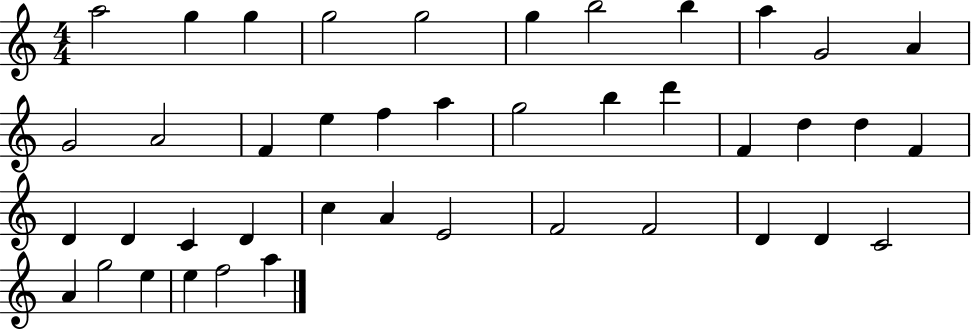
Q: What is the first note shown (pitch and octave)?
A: A5